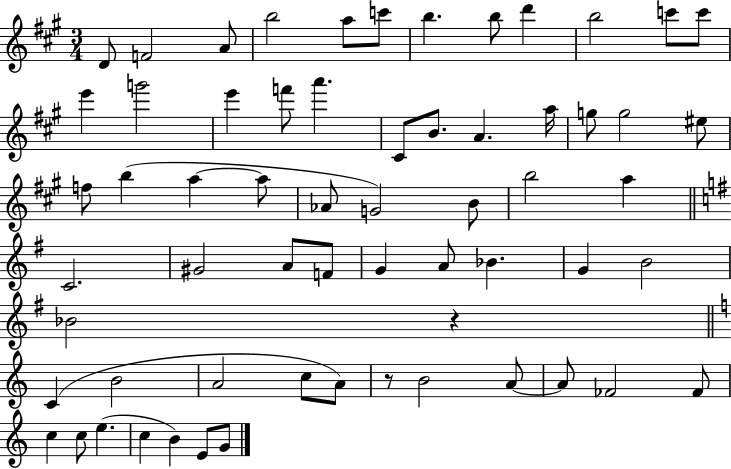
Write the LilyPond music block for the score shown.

{
  \clef treble
  \numericTimeSignature
  \time 3/4
  \key a \major
  d'8 f'2 a'8 | b''2 a''8 c'''8 | b''4. b''8 d'''4 | b''2 c'''8 c'''8 | \break e'''4 g'''2 | e'''4 f'''8 a'''4. | cis'8 b'8. a'4. a''16 | g''8 g''2 eis''8 | \break f''8 b''4( a''4~ a''8 | aes'8 g'2) b'8 | b''2 a''4 | \bar "||" \break \key g \major c'2. | gis'2 a'8 f'8 | g'4 a'8 bes'4. | g'4 b'2 | \break bes'2 r4 | \bar "||" \break \key c \major c'4( b'2 | a'2 c''8 a'8) | r8 b'2 a'8~ | a'8 fes'2 fes'8 | \break c''4 c''8 e''4.( | c''4 b'4) e'8 g'8 | \bar "|."
}